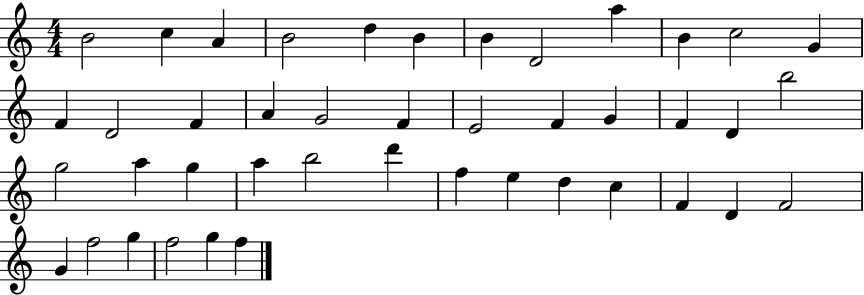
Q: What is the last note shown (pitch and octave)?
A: F5